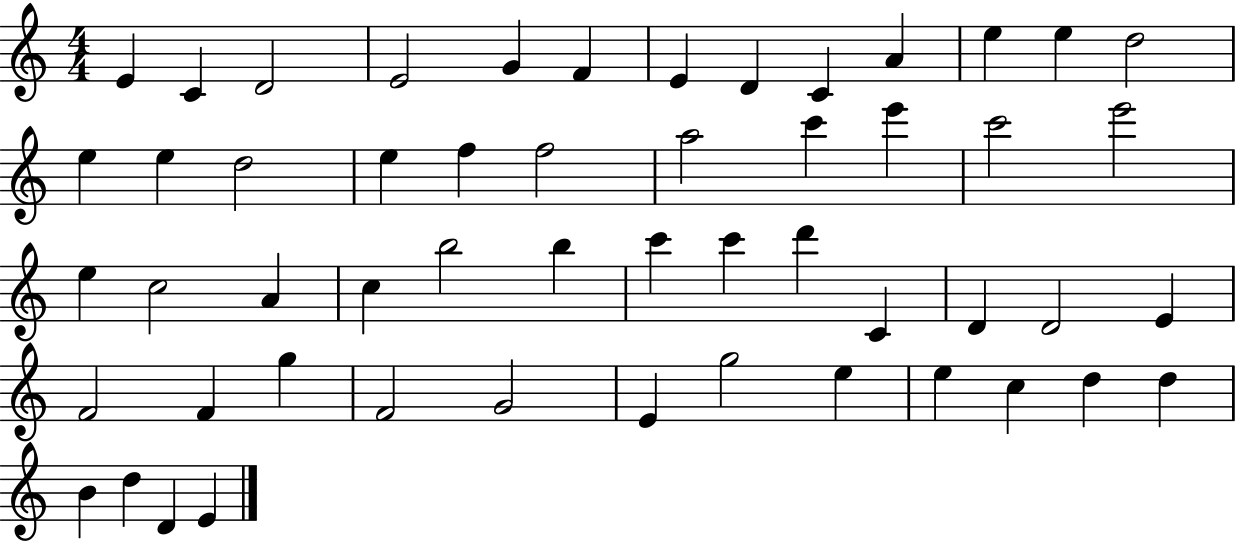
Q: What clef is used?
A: treble